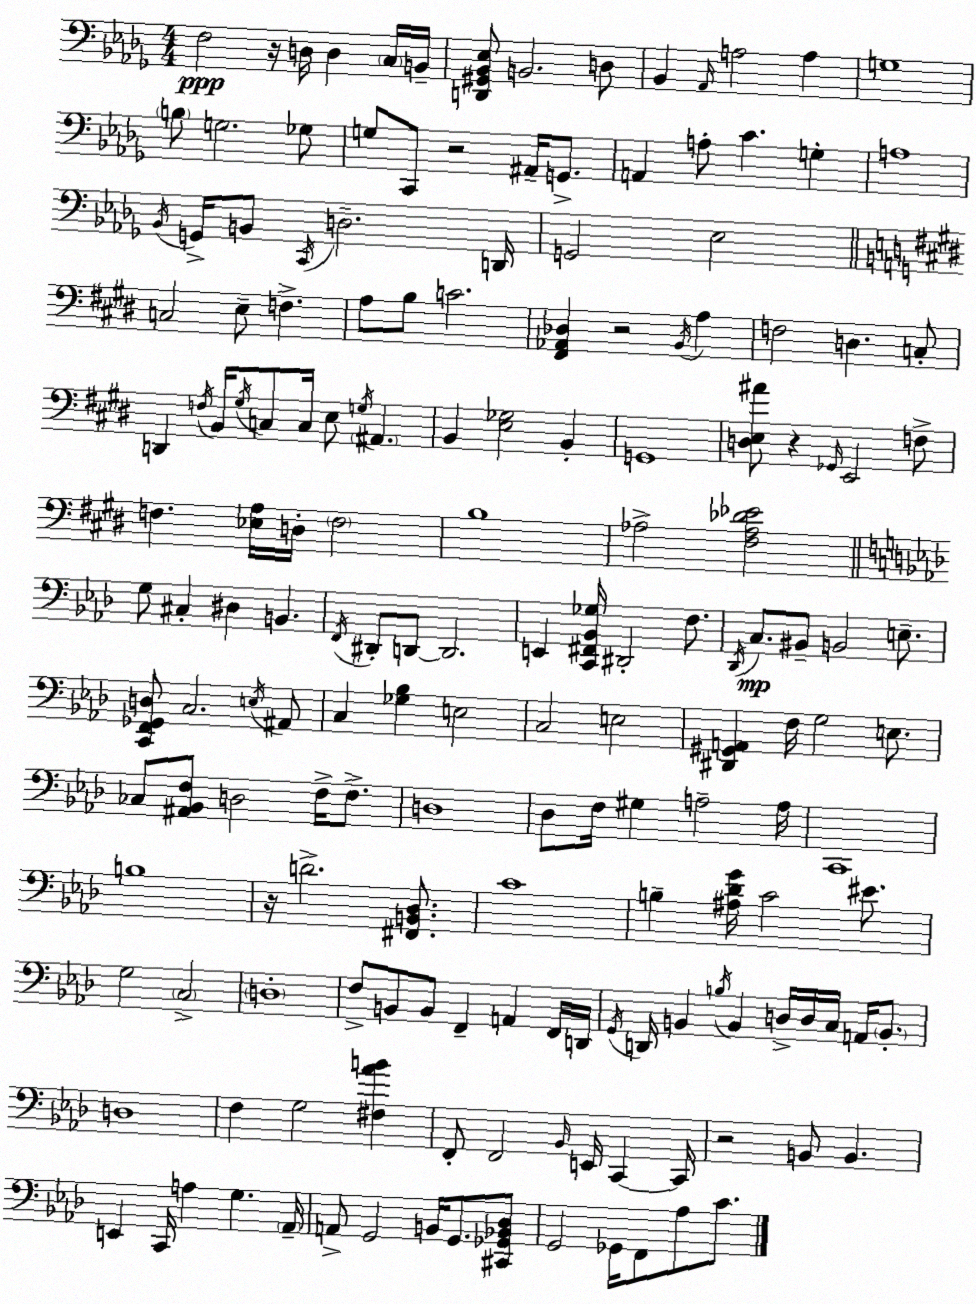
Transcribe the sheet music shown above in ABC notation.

X:1
T:
M:4/4
L:1/8
K:Bbm clef=bass
!ppp!F,4 z/2 =D,/2 =D,2 C,/2 !tenuto!=B,,/2 | [=D,,^G,,B,,E,] =B,,6 =D, | B,,2 {A,,/2} =A,4 =A,2 | =G,8 |
=B, =G,6 _G, | =G, C,, z4 !tenuto!^A,,/2 !accent!=G,,3/2 | =A,,2 .=A, C3 .=G,2 | =A,8 |
{/B,,/2} !accent!=G,,/2 =B,, {/C,,/2} !tenuto!=D,6 =D,,/2 | =G,,4 E,4 ||
K:E clef=bass
=C,4 !tenuto!E, !accent!=F,3 | A, B, =C6 | [F,,_A,,_D,]2 z4 {/B,,/2} =A,2 | =F,4 =D,3 .=C, |
=D,,2 {/=F,/2} B,,/2 {/G,/2} =C, =C,/2 E, {/=G,/2} ^A,,3 | B,,2 [E,_G,]4 .B,,2 | =G,,8 | [=D,E,^A] z2 {_G,,/2} E,,4 !accent!=F, |
=F,3 [_E,A,]/2 .=D,/2 =F,4 | B,8 | !accent!_A,4 [F,_A,_D_E]4 ||
K:Fm clef=bass
G, .^C,2 ^D,2 =B,,3 | {/F,,/2} .^D,, =D,,- =D,,6 | =E,,2 [C,,^F,,B,,_G,]/2 .^D,,4 =F,3/2 | {/D,,/2} !mp!C,3/2 !tenuto!^B,, =B,,4 !tenuto!=E,3/2 |
[C,,F,,_G,,=D,] C,6 {/=E,/2} ^A,, | C,2 [_G,B,]2 =E,4 | C,4 =E,4 | [^D,,^G,,=A,,]2 F,/2 =G,4 =E,3/2 |
_C, [^A,,B,,F,] =D,4 !accent!F,/2 !accent!F,3/2 | =D,8 | D, F,/2 ^G,2 !tenuto!=A,4 =A,/2 | C,,8 |
=B,8 | z/2 !accent!=D6 [^F,,=B,,_D,]3/2 | C8 | !tenuto!=B,2 [^A,DG]/2 C4 ^E3/2 |
G,4 !accent!C,4 | .=D,8 | !accent!F, =B,, =B,, !tenuto!F,,2 =A,,2 F,,/2 =D,,/2 | {/G,,/2} =D,,/2 =B,,2 {/=B,/2} =B,,2 !accent!=D,/2 =D,/2 C,/2 =A,,/2 .=B,,3/2 |
=D,8 | F,2 G,4 [^F,A=B]2 | .F,, F,,4 {B,,/2} =E,,/2 C,,2- C,,/2 | z4 =B,, =B,,3 |
=E,,2 C,,/2 =A,2 G,3 !tenuto!_A,,/2 | !accent!=A,, G,,4 =B,,/2 G,,3/2 [^C,,_G,,_B,,D,] | G,,4 _G,,/2 F,, A, C3/2 |]